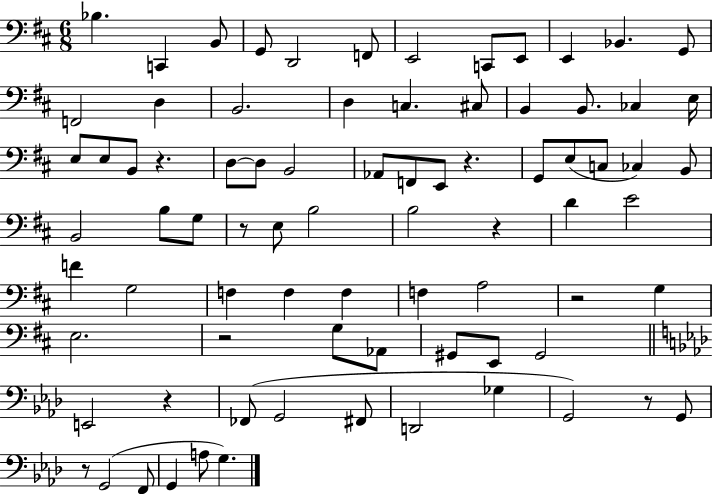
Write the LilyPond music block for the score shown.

{
  \clef bass
  \numericTimeSignature
  \time 6/8
  \key d \major
  bes4. c,4 b,8 | g,8 d,2 f,8 | e,2 c,8 e,8 | e,4 bes,4. g,8 | \break f,2 d4 | b,2. | d4 c4. cis8 | b,4 b,8. ces4 e16 | \break e8 e8 b,8 r4. | d8~ d8 b,2 | aes,8 f,8 e,8 r4. | g,8 e8( c8 ces4) b,8 | \break b,2 b8 g8 | r8 e8 b2 | b2 r4 | d'4 e'2 | \break f'4 g2 | f4 f4 f4 | f4 a2 | r2 g4 | \break e2. | r2 g8 aes,8 | gis,8 e,8 gis,2 | \bar "||" \break \key aes \major e,2 r4 | fes,8( g,2 fis,8 | d,2 ges4 | g,2) r8 g,8 | \break r8 g,2( f,8 | g,4 a8 g4.) | \bar "|."
}